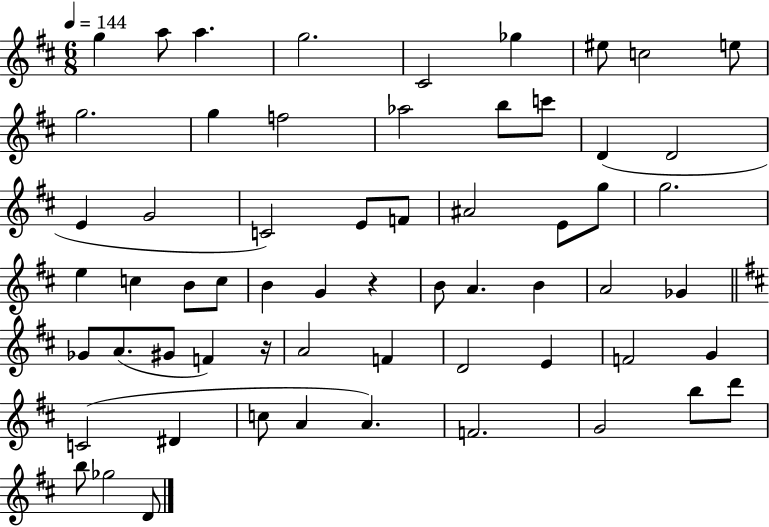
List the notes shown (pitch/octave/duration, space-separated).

G5/q A5/e A5/q. G5/h. C#4/h Gb5/q E#5/e C5/h E5/e G5/h. G5/q F5/h Ab5/h B5/e C6/e D4/q D4/h E4/q G4/h C4/h E4/e F4/e A#4/h E4/e G5/e G5/h. E5/q C5/q B4/e C5/e B4/q G4/q R/q B4/e A4/q. B4/q A4/h Gb4/q Gb4/e A4/e. G#4/e F4/q R/s A4/h F4/q D4/h E4/q F4/h G4/q C4/h D#4/q C5/e A4/q A4/q. F4/h. G4/h B5/e D6/e B5/e Gb5/h D4/e